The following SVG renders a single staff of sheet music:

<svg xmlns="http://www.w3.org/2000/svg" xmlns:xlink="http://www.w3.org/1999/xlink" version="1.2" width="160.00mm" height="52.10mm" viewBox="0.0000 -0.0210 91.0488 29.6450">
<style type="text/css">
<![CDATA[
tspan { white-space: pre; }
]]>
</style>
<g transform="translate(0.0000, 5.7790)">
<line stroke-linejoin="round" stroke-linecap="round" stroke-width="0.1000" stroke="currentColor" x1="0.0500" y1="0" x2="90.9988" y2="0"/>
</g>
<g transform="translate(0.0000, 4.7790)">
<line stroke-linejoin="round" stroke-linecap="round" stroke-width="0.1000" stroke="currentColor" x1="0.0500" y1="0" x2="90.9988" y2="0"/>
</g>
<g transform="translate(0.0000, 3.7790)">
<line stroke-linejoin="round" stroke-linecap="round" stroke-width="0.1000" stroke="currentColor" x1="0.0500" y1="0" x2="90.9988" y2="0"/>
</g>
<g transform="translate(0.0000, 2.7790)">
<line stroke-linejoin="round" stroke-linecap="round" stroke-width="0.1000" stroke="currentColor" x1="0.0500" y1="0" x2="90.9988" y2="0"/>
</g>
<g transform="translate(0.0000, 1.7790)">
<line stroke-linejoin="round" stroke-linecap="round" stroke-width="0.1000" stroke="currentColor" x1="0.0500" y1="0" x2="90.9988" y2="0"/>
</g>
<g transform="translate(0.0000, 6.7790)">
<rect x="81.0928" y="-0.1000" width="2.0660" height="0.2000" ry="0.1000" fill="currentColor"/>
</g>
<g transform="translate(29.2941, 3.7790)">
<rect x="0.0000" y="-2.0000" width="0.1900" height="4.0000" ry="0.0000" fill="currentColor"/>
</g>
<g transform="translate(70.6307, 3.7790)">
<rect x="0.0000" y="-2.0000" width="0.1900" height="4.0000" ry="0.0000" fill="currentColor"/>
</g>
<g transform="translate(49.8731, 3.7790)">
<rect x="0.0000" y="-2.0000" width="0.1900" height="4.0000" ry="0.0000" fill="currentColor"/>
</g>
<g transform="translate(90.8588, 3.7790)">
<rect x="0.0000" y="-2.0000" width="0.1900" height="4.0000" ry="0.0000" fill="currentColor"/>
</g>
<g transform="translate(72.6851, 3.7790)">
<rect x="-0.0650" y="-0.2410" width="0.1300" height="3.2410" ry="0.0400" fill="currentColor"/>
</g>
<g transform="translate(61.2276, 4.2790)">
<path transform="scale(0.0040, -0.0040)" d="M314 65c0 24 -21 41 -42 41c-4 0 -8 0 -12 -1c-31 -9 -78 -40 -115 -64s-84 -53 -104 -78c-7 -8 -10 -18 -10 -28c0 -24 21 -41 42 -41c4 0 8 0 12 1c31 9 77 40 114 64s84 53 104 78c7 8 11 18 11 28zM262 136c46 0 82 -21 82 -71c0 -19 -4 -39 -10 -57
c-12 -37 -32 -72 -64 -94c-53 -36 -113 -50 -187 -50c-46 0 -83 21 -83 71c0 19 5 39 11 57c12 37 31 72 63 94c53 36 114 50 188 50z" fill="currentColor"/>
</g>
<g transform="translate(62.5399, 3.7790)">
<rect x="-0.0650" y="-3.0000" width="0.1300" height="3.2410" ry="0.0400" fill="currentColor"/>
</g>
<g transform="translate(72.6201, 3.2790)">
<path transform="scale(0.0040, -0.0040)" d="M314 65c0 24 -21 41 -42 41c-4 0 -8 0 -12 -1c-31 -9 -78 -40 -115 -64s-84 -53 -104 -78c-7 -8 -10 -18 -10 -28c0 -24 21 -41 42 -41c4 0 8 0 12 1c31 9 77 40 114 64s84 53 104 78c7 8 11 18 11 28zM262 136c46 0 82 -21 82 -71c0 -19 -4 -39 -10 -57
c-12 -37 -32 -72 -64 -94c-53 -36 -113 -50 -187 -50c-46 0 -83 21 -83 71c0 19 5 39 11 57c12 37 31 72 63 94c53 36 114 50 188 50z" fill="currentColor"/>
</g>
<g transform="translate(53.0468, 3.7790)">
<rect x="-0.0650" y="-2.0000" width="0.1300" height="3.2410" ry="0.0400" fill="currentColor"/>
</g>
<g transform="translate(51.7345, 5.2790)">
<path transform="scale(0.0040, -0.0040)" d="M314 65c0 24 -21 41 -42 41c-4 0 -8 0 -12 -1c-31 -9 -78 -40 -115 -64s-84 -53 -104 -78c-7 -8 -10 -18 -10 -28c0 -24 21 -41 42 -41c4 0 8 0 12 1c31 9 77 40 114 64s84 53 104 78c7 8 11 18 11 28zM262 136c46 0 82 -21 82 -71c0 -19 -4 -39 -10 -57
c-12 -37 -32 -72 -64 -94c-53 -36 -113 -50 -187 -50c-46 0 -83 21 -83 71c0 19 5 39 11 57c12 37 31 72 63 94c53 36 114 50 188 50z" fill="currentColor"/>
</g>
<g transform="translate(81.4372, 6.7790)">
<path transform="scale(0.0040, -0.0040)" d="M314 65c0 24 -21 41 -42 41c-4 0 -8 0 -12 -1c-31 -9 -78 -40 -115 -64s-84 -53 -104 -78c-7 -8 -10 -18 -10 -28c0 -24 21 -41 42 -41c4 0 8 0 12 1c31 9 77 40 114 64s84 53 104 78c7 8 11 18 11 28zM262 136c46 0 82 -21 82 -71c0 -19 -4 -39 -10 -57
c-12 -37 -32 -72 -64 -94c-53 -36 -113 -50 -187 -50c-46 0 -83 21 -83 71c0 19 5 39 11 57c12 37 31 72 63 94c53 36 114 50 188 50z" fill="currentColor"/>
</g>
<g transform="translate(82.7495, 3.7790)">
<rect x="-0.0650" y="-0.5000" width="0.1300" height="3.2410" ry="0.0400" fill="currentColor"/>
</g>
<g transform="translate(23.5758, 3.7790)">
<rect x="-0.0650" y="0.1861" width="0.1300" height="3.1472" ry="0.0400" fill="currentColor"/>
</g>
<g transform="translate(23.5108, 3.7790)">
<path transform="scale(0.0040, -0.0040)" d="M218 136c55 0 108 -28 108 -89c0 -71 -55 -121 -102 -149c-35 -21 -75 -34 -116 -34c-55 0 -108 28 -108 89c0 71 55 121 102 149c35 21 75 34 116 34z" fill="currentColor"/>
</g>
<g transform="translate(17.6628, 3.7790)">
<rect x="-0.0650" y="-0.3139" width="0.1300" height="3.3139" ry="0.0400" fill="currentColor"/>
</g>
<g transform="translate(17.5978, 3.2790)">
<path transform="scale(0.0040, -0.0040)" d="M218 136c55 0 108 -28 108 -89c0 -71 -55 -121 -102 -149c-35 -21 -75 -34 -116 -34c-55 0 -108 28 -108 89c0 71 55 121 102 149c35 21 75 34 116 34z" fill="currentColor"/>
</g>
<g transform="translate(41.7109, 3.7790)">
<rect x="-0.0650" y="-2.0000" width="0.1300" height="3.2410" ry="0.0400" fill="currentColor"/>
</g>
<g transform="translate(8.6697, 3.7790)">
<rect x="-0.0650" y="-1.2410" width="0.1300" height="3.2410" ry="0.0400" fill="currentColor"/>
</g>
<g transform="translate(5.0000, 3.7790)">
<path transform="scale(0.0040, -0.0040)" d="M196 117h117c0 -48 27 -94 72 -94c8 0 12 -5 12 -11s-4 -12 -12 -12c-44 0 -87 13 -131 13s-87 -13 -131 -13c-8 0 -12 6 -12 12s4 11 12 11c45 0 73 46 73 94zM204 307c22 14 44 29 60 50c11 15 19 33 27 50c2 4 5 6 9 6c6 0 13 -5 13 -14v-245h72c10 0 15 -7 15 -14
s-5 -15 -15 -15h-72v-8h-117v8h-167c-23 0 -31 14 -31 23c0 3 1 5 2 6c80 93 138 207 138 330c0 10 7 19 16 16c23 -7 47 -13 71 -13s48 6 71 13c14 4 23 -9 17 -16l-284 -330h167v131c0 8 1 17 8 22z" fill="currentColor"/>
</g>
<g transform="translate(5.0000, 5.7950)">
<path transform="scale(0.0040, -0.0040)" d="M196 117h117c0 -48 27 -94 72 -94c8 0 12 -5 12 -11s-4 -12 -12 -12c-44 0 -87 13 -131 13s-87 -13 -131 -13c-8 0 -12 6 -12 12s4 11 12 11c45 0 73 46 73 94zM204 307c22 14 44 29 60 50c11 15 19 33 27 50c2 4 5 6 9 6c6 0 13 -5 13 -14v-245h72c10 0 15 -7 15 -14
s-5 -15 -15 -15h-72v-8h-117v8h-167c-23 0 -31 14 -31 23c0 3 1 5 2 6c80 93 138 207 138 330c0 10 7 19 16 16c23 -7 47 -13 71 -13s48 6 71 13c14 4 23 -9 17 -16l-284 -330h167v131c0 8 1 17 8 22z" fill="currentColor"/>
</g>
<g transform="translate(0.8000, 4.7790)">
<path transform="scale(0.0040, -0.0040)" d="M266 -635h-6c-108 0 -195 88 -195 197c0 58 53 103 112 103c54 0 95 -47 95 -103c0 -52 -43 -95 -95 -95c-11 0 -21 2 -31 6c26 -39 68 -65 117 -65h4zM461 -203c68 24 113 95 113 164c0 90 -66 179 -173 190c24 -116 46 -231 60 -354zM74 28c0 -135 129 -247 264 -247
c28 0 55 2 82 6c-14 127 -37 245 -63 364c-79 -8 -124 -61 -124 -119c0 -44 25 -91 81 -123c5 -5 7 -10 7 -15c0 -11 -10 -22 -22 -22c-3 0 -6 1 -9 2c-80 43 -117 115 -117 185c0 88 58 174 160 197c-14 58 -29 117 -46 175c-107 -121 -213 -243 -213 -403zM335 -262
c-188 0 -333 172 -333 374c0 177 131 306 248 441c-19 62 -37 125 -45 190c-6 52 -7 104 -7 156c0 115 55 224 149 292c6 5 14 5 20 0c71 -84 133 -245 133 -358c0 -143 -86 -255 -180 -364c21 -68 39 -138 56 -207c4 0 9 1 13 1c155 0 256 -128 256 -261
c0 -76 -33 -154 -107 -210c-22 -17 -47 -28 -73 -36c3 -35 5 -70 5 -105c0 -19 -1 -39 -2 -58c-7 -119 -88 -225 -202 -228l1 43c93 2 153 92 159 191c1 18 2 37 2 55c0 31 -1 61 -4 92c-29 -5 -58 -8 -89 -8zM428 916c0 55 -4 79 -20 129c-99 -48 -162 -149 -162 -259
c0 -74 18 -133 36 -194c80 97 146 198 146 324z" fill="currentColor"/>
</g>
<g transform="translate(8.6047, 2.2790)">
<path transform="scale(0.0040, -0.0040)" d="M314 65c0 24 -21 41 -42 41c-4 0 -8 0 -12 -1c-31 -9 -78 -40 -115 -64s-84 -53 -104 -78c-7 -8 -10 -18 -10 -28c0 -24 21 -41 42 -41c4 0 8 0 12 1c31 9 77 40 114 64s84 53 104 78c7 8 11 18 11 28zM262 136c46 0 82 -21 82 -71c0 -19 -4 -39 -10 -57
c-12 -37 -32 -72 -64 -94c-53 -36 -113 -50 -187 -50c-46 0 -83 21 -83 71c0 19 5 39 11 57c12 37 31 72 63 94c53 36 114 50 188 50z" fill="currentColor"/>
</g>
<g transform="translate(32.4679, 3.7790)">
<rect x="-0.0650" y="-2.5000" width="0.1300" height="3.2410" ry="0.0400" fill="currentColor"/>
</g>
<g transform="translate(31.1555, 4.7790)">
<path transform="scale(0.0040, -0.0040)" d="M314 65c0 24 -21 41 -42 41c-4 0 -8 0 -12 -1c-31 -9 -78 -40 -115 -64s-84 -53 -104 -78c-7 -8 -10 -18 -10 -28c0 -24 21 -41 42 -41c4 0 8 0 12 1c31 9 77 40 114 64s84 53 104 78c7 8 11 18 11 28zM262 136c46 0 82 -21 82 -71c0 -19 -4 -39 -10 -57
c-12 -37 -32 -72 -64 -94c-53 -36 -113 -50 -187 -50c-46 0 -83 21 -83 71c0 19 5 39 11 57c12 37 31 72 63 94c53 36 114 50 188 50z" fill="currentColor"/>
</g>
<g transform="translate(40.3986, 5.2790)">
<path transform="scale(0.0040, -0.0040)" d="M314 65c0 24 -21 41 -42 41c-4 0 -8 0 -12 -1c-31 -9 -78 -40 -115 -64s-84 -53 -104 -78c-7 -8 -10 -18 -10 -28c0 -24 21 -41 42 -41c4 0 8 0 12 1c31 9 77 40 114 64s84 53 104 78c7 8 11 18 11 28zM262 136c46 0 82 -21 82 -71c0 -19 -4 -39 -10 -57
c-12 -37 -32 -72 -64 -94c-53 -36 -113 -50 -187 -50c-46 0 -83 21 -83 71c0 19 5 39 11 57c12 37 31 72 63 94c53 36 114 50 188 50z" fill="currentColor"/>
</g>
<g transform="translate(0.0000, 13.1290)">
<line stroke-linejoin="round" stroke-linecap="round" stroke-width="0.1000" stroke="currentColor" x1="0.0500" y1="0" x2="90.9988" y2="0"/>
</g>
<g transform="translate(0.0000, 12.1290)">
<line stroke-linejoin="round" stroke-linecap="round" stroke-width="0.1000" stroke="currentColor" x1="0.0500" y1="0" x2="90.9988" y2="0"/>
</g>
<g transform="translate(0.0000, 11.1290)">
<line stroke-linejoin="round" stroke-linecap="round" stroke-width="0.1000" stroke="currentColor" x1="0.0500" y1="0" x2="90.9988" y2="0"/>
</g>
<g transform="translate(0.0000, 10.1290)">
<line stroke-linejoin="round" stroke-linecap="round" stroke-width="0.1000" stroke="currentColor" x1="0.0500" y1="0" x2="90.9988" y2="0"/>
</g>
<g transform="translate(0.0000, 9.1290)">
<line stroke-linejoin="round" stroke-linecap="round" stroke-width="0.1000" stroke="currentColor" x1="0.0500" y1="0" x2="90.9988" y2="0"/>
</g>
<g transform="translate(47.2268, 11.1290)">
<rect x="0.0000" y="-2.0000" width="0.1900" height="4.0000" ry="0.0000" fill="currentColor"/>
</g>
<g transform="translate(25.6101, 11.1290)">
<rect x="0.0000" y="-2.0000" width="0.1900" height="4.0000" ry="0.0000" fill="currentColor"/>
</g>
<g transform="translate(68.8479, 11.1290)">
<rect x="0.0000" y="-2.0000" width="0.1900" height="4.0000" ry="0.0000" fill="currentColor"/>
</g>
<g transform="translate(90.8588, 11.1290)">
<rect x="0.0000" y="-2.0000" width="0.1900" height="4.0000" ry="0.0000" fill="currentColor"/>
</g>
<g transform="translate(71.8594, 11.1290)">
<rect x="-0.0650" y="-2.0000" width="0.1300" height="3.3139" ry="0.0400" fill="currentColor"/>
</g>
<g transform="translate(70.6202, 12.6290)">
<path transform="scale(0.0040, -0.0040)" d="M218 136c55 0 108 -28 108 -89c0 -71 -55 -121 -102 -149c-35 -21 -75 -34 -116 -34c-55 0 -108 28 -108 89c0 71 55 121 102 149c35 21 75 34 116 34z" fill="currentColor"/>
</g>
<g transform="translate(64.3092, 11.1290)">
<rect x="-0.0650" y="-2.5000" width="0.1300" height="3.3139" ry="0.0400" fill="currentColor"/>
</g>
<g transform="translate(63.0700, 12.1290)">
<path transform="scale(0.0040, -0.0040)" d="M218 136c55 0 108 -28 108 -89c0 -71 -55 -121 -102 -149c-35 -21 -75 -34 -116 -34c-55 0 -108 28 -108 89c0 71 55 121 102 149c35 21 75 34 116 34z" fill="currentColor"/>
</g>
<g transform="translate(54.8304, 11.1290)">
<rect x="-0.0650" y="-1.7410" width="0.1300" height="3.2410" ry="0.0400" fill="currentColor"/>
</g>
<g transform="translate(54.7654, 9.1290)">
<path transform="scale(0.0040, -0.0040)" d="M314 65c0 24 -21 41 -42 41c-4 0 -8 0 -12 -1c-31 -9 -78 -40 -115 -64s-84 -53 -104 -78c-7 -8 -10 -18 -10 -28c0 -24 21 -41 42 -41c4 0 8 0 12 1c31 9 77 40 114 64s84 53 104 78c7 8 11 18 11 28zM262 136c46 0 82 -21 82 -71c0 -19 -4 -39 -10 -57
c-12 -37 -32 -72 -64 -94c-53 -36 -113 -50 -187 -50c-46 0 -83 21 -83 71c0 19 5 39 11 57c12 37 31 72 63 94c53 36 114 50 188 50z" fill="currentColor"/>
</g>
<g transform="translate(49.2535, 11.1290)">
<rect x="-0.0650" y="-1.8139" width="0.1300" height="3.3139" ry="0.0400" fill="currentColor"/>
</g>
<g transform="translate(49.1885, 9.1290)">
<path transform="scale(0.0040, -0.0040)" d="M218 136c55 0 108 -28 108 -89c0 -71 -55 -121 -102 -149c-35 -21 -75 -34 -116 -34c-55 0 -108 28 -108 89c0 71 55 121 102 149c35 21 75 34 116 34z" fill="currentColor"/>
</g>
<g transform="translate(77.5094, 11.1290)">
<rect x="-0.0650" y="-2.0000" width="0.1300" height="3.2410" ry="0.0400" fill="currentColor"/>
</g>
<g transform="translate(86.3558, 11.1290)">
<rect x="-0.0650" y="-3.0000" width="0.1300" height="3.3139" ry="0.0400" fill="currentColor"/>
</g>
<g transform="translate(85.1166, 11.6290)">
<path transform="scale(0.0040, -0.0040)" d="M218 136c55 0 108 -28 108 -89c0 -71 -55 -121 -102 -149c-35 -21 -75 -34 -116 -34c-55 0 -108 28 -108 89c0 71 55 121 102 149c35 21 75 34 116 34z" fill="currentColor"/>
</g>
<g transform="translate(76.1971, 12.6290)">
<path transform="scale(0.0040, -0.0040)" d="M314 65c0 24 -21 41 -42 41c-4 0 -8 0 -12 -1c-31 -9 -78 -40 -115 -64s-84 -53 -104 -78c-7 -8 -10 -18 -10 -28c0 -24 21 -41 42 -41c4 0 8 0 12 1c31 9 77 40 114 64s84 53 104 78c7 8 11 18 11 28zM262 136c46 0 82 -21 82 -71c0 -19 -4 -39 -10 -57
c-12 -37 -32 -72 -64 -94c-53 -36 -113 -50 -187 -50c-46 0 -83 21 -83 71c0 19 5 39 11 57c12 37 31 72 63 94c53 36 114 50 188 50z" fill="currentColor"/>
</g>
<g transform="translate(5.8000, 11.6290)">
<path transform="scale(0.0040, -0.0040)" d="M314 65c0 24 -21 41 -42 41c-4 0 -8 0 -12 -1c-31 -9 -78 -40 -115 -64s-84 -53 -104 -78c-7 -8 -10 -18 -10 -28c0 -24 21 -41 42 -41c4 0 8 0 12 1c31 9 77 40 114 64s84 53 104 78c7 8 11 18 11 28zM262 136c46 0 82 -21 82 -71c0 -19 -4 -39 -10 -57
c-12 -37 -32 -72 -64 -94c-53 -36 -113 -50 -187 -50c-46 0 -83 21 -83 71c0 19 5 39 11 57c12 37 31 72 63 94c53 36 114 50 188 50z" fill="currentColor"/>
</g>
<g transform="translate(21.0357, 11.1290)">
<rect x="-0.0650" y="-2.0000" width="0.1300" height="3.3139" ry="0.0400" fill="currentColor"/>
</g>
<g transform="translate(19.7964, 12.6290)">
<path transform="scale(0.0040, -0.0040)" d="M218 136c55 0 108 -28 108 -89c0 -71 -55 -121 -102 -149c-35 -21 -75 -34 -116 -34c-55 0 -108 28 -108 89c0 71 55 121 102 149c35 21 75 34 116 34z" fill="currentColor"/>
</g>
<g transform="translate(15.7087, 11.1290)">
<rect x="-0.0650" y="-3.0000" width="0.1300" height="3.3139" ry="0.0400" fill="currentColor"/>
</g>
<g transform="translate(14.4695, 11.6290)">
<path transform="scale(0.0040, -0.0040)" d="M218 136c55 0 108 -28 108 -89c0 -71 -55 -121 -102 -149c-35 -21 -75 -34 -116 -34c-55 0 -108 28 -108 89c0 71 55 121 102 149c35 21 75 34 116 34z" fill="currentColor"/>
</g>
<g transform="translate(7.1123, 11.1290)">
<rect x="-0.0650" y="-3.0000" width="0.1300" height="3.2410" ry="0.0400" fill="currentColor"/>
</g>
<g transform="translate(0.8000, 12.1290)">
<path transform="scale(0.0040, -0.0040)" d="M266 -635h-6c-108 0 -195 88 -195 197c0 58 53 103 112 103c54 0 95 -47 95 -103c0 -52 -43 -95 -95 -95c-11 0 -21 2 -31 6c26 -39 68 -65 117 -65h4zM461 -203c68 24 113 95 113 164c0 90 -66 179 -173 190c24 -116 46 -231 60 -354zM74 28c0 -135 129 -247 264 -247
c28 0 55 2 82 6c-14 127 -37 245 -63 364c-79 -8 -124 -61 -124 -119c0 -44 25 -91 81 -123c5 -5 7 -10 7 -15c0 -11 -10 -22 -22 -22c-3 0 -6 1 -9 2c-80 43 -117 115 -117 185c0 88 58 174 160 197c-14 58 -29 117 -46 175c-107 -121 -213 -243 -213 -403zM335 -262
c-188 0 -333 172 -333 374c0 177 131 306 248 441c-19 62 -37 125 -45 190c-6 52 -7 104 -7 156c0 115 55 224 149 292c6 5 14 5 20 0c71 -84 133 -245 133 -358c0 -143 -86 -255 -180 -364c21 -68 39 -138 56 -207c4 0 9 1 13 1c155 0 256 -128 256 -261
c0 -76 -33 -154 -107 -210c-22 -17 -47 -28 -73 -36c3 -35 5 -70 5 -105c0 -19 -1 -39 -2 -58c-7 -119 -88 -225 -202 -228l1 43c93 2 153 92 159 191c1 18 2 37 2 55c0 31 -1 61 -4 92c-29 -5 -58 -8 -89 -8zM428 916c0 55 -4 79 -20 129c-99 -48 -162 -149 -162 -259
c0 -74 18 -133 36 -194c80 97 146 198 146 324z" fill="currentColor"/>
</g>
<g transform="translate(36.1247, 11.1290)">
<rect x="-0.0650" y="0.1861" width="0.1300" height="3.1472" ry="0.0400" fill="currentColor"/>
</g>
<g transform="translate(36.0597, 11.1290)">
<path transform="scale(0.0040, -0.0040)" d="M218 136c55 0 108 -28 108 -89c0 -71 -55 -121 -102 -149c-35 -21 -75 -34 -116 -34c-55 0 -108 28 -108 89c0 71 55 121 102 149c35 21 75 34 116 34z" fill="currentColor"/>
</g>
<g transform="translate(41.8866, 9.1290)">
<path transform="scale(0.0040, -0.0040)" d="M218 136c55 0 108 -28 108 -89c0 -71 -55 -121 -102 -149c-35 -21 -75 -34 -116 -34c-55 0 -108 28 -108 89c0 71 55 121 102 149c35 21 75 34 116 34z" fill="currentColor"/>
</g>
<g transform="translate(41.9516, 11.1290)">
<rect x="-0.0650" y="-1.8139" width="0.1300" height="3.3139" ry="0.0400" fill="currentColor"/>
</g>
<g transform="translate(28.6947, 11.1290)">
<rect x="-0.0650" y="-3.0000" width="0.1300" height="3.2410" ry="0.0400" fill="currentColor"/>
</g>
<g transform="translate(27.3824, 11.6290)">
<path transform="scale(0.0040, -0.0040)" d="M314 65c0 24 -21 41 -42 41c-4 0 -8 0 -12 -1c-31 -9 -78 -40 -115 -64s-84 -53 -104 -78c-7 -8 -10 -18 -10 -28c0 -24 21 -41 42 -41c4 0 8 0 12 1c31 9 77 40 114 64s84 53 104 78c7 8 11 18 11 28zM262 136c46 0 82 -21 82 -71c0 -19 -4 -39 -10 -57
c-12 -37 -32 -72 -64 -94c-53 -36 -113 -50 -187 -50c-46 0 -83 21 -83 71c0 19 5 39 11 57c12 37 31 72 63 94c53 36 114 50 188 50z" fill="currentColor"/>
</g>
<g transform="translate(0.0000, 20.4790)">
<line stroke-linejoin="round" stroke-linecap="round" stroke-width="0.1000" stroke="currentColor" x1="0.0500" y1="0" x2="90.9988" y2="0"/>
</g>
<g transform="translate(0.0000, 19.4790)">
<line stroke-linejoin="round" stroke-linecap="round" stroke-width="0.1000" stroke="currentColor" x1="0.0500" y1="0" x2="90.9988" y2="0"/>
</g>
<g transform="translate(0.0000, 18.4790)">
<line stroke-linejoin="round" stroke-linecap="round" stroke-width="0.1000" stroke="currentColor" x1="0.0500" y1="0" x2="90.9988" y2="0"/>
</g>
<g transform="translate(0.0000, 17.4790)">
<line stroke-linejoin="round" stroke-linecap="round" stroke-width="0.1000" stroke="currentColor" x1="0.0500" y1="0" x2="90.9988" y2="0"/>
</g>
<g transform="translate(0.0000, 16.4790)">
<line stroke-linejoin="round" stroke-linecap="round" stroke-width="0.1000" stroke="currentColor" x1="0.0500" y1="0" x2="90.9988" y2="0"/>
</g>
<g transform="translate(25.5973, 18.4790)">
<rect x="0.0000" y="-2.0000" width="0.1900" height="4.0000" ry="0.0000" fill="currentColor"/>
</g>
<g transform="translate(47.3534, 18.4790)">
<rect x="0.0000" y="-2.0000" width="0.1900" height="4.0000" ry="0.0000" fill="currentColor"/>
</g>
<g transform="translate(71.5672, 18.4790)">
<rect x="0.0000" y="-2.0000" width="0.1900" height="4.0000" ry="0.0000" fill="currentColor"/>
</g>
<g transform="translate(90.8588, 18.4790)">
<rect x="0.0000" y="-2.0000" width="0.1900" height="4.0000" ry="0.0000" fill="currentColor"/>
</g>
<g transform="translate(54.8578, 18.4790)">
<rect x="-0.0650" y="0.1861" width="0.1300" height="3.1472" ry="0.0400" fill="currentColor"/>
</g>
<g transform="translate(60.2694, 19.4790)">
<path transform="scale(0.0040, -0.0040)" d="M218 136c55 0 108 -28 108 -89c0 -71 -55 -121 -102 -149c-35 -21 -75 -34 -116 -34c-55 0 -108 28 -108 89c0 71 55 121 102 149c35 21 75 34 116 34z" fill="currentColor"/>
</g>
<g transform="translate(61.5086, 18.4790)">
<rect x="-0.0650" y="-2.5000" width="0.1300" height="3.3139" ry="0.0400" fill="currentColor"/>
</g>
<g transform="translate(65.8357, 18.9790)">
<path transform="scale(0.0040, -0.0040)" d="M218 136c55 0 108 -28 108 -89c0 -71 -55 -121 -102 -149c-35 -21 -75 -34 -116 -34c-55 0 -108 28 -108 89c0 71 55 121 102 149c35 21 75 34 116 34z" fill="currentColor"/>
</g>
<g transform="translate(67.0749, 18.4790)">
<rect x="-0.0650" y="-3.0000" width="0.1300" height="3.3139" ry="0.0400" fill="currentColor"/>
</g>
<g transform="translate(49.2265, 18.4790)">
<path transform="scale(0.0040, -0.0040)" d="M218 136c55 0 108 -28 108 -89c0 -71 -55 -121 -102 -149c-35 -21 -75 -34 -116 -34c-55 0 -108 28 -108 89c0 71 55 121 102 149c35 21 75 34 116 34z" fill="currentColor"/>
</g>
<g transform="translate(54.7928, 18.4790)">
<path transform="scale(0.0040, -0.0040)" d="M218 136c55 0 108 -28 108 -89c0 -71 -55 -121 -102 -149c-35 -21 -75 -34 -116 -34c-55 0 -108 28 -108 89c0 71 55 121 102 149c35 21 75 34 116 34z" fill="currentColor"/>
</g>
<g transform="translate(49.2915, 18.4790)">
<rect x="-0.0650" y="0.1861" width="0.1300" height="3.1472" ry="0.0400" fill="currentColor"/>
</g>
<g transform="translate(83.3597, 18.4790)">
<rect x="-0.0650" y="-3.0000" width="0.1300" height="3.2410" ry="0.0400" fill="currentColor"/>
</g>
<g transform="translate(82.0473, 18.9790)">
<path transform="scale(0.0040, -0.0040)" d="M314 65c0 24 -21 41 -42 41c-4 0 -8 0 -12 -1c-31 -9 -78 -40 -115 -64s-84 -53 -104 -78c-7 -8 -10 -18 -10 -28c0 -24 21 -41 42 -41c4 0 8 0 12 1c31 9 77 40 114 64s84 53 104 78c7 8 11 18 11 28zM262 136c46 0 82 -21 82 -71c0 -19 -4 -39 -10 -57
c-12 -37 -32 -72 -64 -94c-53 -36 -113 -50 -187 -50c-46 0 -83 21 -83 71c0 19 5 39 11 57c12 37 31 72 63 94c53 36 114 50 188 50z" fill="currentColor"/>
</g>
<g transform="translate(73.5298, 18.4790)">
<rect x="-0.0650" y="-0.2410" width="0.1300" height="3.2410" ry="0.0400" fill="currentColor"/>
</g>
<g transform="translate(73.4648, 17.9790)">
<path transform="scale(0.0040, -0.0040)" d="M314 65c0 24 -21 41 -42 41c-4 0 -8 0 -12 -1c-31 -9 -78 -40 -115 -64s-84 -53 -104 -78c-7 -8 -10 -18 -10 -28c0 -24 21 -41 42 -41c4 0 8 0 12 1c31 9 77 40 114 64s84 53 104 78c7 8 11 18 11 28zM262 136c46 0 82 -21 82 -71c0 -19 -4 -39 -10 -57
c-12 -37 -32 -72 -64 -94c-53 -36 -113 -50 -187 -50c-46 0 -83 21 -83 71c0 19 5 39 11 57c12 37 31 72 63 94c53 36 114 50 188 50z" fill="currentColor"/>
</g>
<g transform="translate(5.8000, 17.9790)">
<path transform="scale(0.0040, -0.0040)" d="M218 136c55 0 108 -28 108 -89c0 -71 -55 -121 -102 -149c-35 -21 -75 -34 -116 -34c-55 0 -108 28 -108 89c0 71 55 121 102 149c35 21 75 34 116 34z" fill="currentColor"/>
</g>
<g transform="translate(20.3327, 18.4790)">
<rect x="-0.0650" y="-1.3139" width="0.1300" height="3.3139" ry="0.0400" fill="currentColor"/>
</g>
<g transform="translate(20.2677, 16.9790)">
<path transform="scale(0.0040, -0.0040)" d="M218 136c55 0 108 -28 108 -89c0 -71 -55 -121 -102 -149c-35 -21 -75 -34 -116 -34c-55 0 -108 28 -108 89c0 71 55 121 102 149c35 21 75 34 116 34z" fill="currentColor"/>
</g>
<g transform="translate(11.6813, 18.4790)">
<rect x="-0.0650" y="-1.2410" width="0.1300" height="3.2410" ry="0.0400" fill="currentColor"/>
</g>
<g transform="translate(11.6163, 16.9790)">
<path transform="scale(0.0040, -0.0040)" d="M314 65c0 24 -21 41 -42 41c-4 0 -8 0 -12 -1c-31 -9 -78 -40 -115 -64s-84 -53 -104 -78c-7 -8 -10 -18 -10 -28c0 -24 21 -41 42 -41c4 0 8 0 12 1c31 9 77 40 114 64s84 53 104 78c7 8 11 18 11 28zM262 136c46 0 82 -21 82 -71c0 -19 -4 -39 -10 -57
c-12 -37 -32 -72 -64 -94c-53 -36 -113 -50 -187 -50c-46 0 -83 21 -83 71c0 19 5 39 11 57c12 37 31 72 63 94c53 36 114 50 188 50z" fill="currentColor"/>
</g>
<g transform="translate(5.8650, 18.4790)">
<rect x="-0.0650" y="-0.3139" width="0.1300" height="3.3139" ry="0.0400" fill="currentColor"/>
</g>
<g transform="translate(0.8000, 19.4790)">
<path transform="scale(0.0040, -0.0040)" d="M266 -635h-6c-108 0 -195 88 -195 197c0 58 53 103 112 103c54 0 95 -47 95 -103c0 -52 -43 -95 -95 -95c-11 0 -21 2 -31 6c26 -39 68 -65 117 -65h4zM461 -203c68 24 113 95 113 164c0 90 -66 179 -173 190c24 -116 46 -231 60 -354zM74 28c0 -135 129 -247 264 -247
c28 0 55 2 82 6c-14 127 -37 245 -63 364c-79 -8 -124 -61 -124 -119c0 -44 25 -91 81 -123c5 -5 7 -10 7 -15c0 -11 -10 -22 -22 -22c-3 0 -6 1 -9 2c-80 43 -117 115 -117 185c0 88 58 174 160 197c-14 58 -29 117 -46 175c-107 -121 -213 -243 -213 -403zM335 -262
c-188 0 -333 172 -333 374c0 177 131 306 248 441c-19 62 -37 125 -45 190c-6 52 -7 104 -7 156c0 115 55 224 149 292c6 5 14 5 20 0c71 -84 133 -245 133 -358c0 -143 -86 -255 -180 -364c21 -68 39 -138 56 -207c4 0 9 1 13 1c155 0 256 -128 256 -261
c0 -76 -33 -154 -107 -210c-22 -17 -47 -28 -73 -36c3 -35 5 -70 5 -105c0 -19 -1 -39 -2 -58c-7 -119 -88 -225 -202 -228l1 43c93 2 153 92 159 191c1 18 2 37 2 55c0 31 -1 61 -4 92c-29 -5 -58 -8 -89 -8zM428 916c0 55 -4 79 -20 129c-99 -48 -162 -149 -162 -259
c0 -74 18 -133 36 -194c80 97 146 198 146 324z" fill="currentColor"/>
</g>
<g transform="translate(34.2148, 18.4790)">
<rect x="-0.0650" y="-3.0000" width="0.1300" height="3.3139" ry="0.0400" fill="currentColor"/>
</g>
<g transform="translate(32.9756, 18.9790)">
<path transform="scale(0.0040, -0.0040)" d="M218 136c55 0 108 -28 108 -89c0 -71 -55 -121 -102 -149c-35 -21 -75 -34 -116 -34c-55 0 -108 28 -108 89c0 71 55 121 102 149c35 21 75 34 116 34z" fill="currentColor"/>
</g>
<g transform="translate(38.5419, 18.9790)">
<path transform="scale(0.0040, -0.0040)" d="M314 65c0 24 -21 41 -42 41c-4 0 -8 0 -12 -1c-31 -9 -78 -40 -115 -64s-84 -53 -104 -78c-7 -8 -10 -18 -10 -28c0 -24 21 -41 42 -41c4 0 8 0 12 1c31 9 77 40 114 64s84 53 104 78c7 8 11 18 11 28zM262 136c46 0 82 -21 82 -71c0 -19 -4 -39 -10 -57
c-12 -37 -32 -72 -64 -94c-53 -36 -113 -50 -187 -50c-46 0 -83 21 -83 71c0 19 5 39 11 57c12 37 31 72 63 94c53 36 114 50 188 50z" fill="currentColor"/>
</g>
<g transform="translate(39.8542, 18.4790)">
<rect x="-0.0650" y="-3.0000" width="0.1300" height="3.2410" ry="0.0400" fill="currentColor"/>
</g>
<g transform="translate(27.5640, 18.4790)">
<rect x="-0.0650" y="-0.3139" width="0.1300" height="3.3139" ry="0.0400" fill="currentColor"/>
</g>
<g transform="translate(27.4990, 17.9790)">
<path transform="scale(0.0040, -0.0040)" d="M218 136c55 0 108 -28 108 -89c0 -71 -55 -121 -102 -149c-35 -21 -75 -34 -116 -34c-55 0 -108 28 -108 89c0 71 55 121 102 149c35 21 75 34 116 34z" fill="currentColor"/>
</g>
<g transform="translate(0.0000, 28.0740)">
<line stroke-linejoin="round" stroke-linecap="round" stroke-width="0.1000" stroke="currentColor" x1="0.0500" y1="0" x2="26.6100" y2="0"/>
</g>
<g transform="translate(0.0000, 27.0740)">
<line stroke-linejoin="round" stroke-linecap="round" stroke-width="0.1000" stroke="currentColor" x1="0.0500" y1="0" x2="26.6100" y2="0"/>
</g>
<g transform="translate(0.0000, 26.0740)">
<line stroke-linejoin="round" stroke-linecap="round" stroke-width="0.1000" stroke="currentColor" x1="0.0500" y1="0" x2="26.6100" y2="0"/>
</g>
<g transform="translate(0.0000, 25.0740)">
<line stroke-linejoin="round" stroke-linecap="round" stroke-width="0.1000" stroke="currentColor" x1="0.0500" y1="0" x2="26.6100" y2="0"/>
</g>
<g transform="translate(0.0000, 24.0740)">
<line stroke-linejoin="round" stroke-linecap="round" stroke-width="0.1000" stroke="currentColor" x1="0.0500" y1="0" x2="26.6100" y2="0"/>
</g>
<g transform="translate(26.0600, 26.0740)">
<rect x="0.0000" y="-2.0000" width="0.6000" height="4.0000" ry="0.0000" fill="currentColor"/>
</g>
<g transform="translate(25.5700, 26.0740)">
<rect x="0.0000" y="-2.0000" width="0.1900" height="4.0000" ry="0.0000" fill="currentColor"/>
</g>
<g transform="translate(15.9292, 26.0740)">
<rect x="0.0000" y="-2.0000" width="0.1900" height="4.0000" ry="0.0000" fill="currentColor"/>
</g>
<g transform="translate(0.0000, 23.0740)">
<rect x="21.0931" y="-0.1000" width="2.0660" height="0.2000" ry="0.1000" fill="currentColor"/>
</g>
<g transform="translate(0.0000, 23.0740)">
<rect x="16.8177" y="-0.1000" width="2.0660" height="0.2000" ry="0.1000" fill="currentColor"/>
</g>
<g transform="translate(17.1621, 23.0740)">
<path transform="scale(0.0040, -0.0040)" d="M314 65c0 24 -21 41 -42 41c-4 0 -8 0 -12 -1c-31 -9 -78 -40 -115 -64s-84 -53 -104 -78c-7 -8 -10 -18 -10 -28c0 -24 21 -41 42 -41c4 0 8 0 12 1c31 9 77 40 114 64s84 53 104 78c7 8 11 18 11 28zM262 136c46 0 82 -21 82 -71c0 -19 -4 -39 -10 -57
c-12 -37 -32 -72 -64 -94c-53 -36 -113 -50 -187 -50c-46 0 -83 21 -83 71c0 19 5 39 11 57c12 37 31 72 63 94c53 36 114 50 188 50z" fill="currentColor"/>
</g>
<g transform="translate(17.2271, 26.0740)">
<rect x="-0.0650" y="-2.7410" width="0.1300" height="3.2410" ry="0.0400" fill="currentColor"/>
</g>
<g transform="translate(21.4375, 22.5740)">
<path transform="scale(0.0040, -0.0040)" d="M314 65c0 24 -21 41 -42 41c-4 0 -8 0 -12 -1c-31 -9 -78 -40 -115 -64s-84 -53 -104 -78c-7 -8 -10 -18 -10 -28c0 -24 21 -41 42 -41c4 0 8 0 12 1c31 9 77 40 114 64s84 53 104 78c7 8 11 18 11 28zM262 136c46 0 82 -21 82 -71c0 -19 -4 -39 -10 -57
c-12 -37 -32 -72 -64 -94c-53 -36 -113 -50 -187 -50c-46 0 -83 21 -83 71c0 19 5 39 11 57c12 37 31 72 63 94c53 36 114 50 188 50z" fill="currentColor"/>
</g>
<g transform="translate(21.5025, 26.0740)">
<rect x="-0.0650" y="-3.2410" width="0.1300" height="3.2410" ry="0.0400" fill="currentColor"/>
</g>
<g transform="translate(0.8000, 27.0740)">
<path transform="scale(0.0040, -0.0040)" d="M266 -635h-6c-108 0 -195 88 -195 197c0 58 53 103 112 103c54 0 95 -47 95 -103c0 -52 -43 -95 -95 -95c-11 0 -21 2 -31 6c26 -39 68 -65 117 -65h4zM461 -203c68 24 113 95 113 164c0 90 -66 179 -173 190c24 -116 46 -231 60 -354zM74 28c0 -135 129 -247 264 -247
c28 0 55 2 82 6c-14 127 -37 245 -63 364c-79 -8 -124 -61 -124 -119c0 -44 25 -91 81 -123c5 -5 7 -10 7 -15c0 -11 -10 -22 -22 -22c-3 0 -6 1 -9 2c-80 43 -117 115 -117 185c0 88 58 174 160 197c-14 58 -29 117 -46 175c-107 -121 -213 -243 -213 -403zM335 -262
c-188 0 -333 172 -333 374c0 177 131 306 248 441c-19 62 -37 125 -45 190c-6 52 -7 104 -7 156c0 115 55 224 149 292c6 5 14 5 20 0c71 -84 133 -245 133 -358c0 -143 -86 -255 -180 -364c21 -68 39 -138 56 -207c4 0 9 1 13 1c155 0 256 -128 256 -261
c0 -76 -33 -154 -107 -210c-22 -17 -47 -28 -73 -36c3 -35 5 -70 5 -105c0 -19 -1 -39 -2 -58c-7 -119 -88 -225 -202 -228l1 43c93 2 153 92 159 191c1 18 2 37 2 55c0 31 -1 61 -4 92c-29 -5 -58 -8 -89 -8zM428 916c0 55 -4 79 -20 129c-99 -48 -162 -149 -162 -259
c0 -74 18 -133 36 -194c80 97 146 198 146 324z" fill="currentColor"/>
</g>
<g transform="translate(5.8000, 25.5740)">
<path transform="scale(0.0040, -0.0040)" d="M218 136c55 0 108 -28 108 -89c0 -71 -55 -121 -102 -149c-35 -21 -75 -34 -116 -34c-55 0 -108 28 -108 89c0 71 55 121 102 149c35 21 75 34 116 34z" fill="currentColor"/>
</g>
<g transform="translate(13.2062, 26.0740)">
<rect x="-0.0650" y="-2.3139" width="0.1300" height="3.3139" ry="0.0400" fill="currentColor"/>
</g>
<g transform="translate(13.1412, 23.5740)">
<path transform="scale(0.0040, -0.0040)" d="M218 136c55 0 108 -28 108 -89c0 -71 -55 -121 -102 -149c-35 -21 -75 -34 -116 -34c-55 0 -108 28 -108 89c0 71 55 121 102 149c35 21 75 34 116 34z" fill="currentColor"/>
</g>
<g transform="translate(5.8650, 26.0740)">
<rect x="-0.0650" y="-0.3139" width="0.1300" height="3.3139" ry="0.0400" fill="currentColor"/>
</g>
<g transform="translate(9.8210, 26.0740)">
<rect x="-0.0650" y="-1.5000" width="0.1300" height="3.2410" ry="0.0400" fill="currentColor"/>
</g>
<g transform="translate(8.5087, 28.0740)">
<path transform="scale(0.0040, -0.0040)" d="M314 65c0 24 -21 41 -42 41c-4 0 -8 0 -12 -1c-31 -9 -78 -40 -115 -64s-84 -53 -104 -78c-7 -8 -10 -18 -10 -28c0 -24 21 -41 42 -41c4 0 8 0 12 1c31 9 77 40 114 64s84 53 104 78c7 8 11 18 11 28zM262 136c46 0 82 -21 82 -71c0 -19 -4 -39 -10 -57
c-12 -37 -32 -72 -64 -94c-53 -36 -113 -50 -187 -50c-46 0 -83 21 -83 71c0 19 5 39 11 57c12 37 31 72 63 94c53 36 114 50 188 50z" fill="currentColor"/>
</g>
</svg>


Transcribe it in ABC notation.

X:1
T:
M:4/4
L:1/8
K:C
e4 c2 B2 | G4 F4 | F4 A4 | c4 C4 |
A4 A2 F2 | A4 B2 f2 | f2 f4 G2 | F2 F4 A2 |
c2 e4 e2 | c2 A2 A4 | B2 B2 G2 A2 | c4 A4 |
c2 E4 g2 | a4 b4 |]